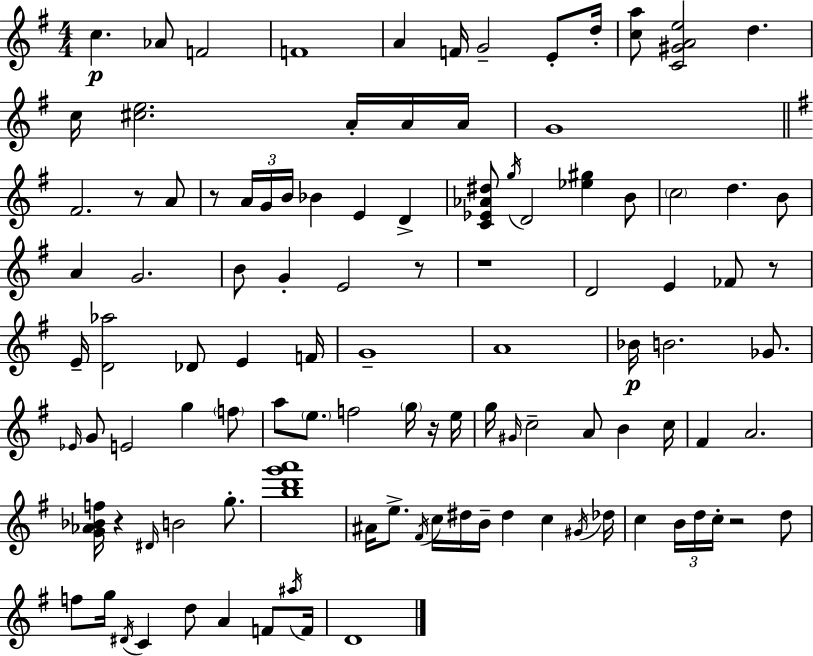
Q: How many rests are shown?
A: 8